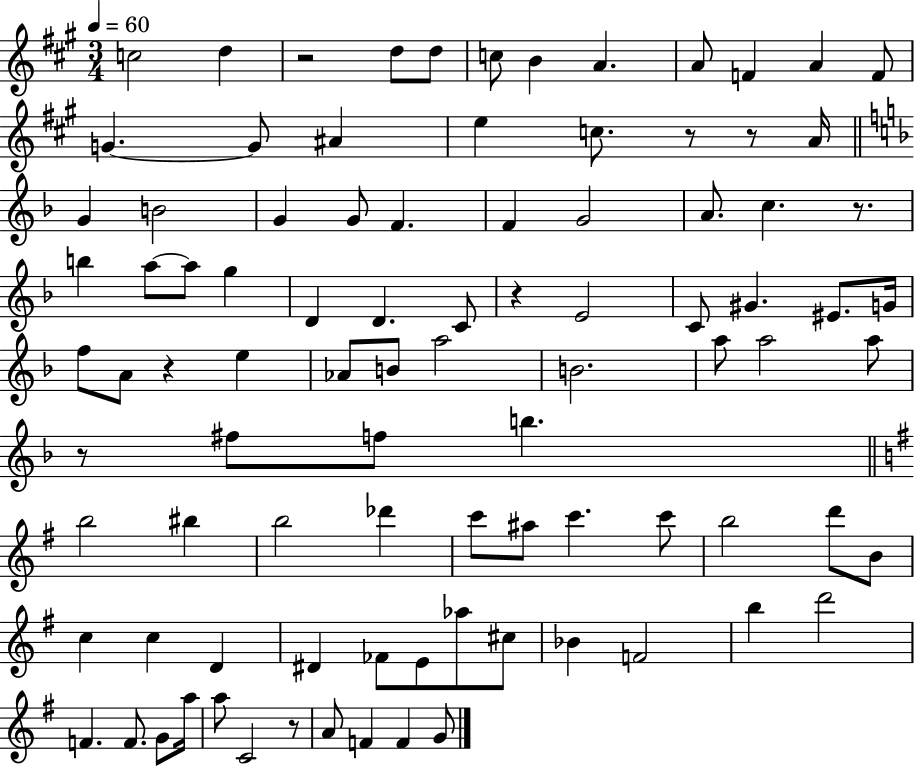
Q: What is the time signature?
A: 3/4